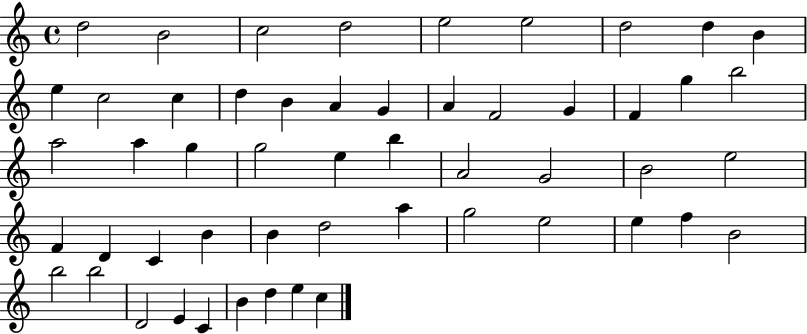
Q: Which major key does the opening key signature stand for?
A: C major